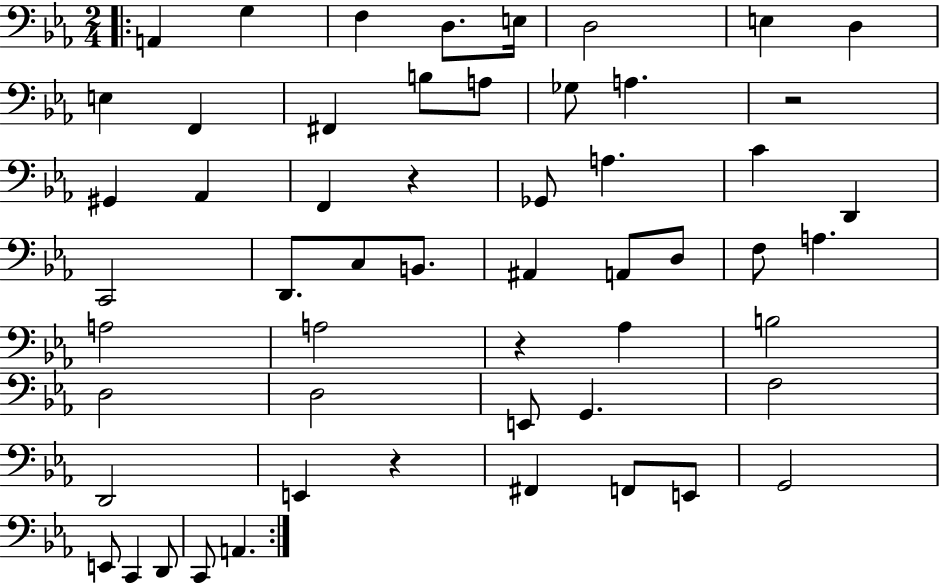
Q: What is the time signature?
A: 2/4